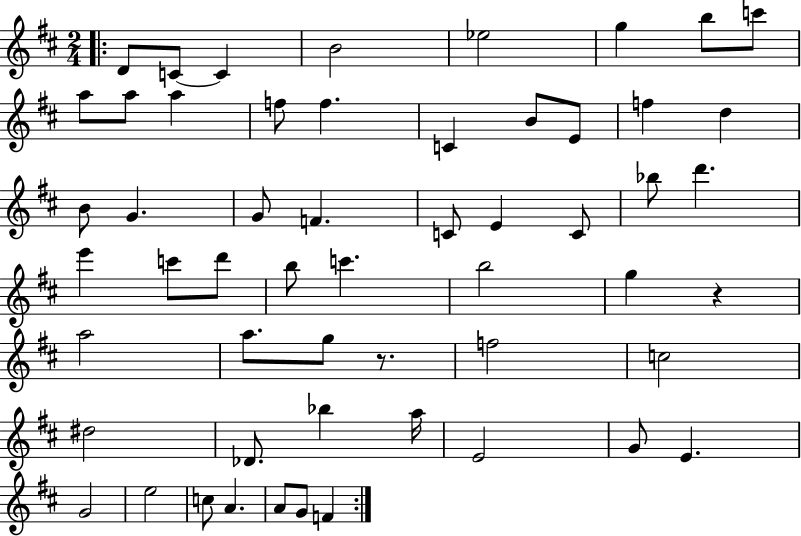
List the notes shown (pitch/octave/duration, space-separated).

D4/e C4/e C4/q B4/h Eb5/h G5/q B5/e C6/e A5/e A5/e A5/q F5/e F5/q. C4/q B4/e E4/e F5/q D5/q B4/e G4/q. G4/e F4/q. C4/e E4/q C4/e Bb5/e D6/q. E6/q C6/e D6/e B5/e C6/q. B5/h G5/q R/q A5/h A5/e. G5/e R/e. F5/h C5/h D#5/h Db4/e. Bb5/q A5/s E4/h G4/e E4/q. G4/h E5/h C5/e A4/q. A4/e G4/e F4/q